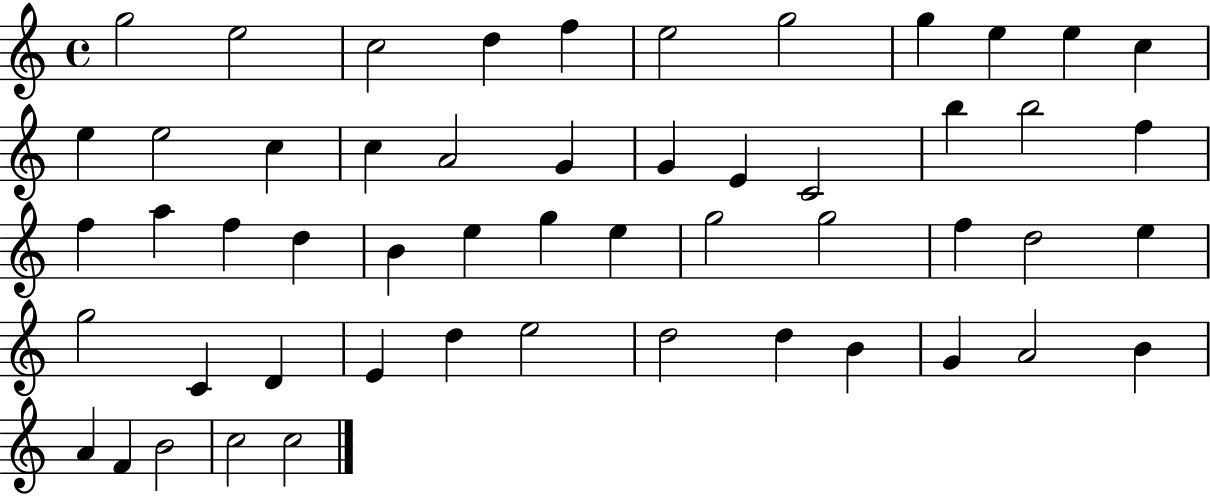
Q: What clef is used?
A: treble